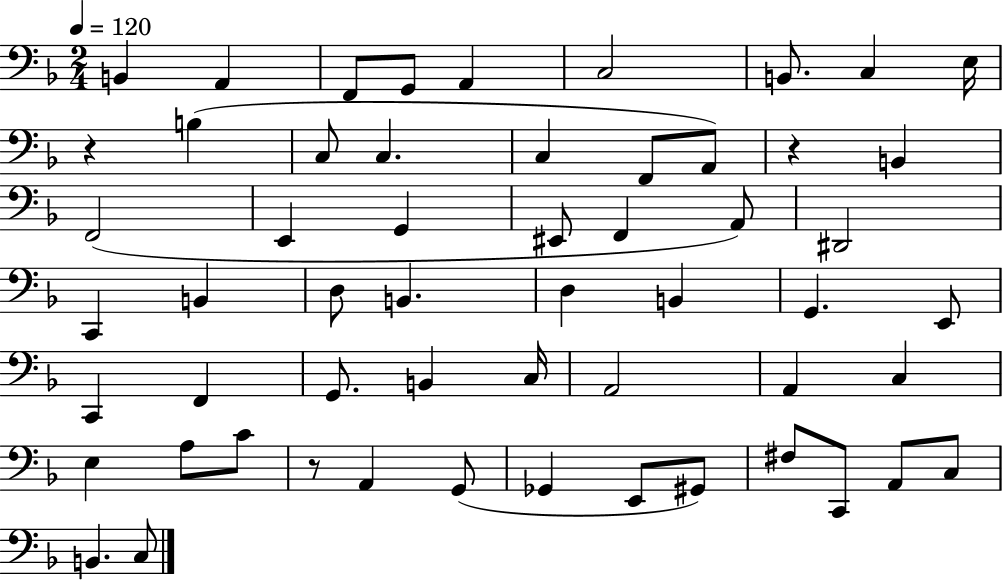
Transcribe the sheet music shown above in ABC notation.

X:1
T:
M:2/4
L:1/8
Q:1/4=120
K:F clef=bass
=B,,2 A,,2 | F,, G,, A,,2 | C,4 | =B,,3/2 C,2 E,/2 |
z2 (=B,2 | C, C,3 | C,2 F,, A,,) | z2 =B,,2 |
(F,,4 | E,,2 G,,2 | ^E,, F,,2 A,,) | ^D,,4 |
C,,2 =B,,2 | D, =B,,3 | D,2 =B,,2 | G,,3 E,, |
C,,2 F,,2 | G,,3/2 =B,,2 C,/2 | A,,4 | A,,2 C,2 |
E,2 A, C | z A,,2 (G,, | _G,,2 E,, ^G,,) | ^F, C,, A,, C, |
=B,,3 C, |]